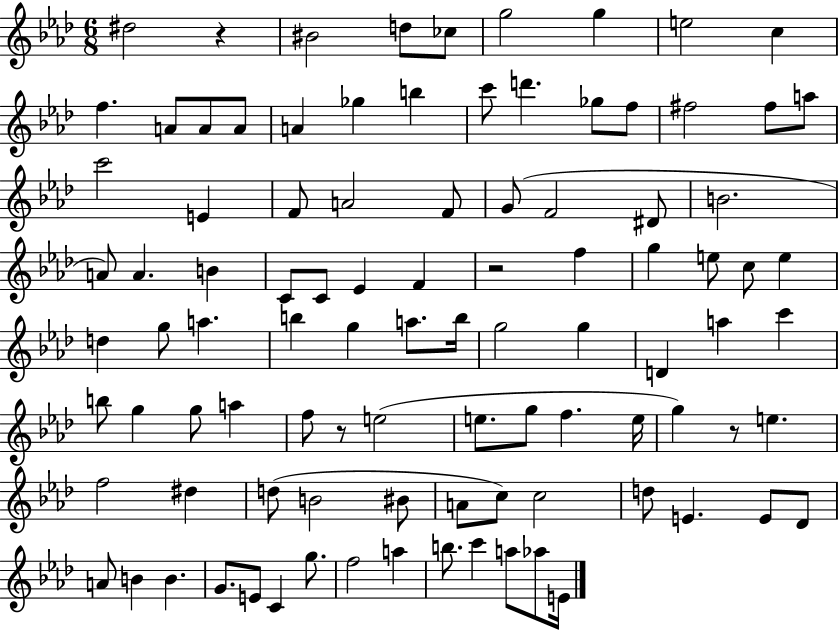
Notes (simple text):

D#5/h R/q B#4/h D5/e Cb5/e G5/h G5/q E5/h C5/q F5/q. A4/e A4/e A4/e A4/q Gb5/q B5/q C6/e D6/q. Gb5/e F5/e F#5/h F#5/e A5/e C6/h E4/q F4/e A4/h F4/e G4/e F4/h D#4/e B4/h. A4/e A4/q. B4/q C4/e C4/e Eb4/q F4/q R/h F5/q G5/q E5/e C5/e E5/q D5/q G5/e A5/q. B5/q G5/q A5/e. B5/s G5/h G5/q D4/q A5/q C6/q B5/e G5/q G5/e A5/q F5/e R/e E5/h E5/e. G5/e F5/q. E5/s G5/q R/e E5/q. F5/h D#5/q D5/e B4/h B#4/e A4/e C5/e C5/h D5/e E4/q. E4/e Db4/e A4/e B4/q B4/q. G4/e. E4/e C4/q G5/e. F5/h A5/q B5/e. C6/q A5/e Ab5/e E4/s